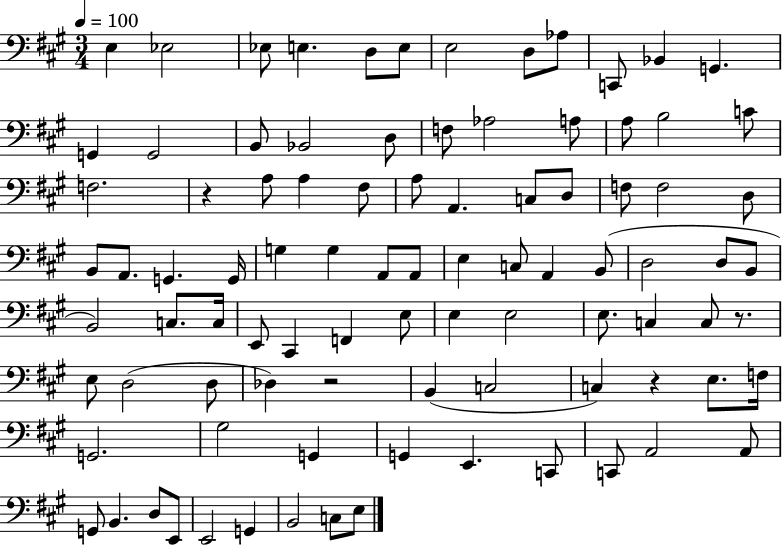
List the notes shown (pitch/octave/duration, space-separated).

E3/q Eb3/h Eb3/e E3/q. D3/e E3/e E3/h D3/e Ab3/e C2/e Bb2/q G2/q. G2/q G2/h B2/e Bb2/h D3/e F3/e Ab3/h A3/e A3/e B3/h C4/e F3/h. R/q A3/e A3/q F#3/e A3/e A2/q. C3/e D3/e F3/e F3/h D3/e B2/e A2/e. G2/q. G2/s G3/q G3/q A2/e A2/e E3/q C3/e A2/q B2/e D3/h D3/e B2/e B2/h C3/e. C3/s E2/e C#2/q F2/q E3/e E3/q E3/h E3/e. C3/q C3/e R/e. E3/e D3/h D3/e Db3/q R/h B2/q C3/h C3/q R/q E3/e. F3/s G2/h. G#3/h G2/q G2/q E2/q. C2/e C2/e A2/h A2/e G2/e B2/q. D3/e E2/e E2/h G2/q B2/h C3/e E3/e